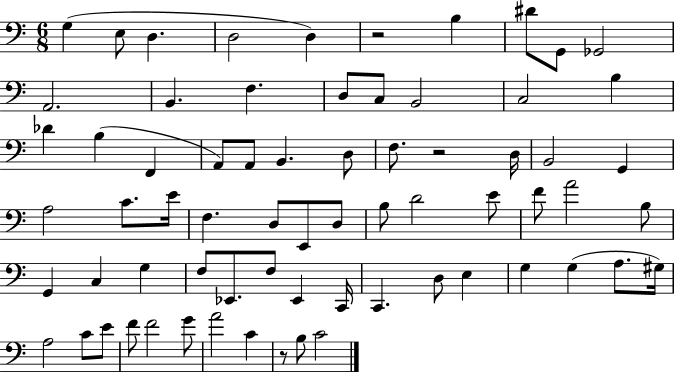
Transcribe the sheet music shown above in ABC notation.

X:1
T:
M:6/8
L:1/8
K:C clef=bass
(G,2 E, D,3 | D,4 D,2) | z4 B,2 | ^D G,, _G,,4 |
A,,6 | B,,3 F,3 | D, C, B,,4 | C,4 B,2 |
_D2 (B,2 F,,2 | A,,) A,, B,,3 D, | F,3/2 z4 D,/2 | B,,4 G,,2 |
A,4 C3/2 E/2 | F,3 D, E,, D, | B, D4 E | F A4 B, |
G,,2 C,2 G,2 | F, _E,,3/2 F, _E,,2 C,,/2 | C,,3 D, E,2 | G,2 (G,2 A,3/2 ^G,/2) |
A,4 C E | F F4 G | A4 C2 | z B, C4 |]